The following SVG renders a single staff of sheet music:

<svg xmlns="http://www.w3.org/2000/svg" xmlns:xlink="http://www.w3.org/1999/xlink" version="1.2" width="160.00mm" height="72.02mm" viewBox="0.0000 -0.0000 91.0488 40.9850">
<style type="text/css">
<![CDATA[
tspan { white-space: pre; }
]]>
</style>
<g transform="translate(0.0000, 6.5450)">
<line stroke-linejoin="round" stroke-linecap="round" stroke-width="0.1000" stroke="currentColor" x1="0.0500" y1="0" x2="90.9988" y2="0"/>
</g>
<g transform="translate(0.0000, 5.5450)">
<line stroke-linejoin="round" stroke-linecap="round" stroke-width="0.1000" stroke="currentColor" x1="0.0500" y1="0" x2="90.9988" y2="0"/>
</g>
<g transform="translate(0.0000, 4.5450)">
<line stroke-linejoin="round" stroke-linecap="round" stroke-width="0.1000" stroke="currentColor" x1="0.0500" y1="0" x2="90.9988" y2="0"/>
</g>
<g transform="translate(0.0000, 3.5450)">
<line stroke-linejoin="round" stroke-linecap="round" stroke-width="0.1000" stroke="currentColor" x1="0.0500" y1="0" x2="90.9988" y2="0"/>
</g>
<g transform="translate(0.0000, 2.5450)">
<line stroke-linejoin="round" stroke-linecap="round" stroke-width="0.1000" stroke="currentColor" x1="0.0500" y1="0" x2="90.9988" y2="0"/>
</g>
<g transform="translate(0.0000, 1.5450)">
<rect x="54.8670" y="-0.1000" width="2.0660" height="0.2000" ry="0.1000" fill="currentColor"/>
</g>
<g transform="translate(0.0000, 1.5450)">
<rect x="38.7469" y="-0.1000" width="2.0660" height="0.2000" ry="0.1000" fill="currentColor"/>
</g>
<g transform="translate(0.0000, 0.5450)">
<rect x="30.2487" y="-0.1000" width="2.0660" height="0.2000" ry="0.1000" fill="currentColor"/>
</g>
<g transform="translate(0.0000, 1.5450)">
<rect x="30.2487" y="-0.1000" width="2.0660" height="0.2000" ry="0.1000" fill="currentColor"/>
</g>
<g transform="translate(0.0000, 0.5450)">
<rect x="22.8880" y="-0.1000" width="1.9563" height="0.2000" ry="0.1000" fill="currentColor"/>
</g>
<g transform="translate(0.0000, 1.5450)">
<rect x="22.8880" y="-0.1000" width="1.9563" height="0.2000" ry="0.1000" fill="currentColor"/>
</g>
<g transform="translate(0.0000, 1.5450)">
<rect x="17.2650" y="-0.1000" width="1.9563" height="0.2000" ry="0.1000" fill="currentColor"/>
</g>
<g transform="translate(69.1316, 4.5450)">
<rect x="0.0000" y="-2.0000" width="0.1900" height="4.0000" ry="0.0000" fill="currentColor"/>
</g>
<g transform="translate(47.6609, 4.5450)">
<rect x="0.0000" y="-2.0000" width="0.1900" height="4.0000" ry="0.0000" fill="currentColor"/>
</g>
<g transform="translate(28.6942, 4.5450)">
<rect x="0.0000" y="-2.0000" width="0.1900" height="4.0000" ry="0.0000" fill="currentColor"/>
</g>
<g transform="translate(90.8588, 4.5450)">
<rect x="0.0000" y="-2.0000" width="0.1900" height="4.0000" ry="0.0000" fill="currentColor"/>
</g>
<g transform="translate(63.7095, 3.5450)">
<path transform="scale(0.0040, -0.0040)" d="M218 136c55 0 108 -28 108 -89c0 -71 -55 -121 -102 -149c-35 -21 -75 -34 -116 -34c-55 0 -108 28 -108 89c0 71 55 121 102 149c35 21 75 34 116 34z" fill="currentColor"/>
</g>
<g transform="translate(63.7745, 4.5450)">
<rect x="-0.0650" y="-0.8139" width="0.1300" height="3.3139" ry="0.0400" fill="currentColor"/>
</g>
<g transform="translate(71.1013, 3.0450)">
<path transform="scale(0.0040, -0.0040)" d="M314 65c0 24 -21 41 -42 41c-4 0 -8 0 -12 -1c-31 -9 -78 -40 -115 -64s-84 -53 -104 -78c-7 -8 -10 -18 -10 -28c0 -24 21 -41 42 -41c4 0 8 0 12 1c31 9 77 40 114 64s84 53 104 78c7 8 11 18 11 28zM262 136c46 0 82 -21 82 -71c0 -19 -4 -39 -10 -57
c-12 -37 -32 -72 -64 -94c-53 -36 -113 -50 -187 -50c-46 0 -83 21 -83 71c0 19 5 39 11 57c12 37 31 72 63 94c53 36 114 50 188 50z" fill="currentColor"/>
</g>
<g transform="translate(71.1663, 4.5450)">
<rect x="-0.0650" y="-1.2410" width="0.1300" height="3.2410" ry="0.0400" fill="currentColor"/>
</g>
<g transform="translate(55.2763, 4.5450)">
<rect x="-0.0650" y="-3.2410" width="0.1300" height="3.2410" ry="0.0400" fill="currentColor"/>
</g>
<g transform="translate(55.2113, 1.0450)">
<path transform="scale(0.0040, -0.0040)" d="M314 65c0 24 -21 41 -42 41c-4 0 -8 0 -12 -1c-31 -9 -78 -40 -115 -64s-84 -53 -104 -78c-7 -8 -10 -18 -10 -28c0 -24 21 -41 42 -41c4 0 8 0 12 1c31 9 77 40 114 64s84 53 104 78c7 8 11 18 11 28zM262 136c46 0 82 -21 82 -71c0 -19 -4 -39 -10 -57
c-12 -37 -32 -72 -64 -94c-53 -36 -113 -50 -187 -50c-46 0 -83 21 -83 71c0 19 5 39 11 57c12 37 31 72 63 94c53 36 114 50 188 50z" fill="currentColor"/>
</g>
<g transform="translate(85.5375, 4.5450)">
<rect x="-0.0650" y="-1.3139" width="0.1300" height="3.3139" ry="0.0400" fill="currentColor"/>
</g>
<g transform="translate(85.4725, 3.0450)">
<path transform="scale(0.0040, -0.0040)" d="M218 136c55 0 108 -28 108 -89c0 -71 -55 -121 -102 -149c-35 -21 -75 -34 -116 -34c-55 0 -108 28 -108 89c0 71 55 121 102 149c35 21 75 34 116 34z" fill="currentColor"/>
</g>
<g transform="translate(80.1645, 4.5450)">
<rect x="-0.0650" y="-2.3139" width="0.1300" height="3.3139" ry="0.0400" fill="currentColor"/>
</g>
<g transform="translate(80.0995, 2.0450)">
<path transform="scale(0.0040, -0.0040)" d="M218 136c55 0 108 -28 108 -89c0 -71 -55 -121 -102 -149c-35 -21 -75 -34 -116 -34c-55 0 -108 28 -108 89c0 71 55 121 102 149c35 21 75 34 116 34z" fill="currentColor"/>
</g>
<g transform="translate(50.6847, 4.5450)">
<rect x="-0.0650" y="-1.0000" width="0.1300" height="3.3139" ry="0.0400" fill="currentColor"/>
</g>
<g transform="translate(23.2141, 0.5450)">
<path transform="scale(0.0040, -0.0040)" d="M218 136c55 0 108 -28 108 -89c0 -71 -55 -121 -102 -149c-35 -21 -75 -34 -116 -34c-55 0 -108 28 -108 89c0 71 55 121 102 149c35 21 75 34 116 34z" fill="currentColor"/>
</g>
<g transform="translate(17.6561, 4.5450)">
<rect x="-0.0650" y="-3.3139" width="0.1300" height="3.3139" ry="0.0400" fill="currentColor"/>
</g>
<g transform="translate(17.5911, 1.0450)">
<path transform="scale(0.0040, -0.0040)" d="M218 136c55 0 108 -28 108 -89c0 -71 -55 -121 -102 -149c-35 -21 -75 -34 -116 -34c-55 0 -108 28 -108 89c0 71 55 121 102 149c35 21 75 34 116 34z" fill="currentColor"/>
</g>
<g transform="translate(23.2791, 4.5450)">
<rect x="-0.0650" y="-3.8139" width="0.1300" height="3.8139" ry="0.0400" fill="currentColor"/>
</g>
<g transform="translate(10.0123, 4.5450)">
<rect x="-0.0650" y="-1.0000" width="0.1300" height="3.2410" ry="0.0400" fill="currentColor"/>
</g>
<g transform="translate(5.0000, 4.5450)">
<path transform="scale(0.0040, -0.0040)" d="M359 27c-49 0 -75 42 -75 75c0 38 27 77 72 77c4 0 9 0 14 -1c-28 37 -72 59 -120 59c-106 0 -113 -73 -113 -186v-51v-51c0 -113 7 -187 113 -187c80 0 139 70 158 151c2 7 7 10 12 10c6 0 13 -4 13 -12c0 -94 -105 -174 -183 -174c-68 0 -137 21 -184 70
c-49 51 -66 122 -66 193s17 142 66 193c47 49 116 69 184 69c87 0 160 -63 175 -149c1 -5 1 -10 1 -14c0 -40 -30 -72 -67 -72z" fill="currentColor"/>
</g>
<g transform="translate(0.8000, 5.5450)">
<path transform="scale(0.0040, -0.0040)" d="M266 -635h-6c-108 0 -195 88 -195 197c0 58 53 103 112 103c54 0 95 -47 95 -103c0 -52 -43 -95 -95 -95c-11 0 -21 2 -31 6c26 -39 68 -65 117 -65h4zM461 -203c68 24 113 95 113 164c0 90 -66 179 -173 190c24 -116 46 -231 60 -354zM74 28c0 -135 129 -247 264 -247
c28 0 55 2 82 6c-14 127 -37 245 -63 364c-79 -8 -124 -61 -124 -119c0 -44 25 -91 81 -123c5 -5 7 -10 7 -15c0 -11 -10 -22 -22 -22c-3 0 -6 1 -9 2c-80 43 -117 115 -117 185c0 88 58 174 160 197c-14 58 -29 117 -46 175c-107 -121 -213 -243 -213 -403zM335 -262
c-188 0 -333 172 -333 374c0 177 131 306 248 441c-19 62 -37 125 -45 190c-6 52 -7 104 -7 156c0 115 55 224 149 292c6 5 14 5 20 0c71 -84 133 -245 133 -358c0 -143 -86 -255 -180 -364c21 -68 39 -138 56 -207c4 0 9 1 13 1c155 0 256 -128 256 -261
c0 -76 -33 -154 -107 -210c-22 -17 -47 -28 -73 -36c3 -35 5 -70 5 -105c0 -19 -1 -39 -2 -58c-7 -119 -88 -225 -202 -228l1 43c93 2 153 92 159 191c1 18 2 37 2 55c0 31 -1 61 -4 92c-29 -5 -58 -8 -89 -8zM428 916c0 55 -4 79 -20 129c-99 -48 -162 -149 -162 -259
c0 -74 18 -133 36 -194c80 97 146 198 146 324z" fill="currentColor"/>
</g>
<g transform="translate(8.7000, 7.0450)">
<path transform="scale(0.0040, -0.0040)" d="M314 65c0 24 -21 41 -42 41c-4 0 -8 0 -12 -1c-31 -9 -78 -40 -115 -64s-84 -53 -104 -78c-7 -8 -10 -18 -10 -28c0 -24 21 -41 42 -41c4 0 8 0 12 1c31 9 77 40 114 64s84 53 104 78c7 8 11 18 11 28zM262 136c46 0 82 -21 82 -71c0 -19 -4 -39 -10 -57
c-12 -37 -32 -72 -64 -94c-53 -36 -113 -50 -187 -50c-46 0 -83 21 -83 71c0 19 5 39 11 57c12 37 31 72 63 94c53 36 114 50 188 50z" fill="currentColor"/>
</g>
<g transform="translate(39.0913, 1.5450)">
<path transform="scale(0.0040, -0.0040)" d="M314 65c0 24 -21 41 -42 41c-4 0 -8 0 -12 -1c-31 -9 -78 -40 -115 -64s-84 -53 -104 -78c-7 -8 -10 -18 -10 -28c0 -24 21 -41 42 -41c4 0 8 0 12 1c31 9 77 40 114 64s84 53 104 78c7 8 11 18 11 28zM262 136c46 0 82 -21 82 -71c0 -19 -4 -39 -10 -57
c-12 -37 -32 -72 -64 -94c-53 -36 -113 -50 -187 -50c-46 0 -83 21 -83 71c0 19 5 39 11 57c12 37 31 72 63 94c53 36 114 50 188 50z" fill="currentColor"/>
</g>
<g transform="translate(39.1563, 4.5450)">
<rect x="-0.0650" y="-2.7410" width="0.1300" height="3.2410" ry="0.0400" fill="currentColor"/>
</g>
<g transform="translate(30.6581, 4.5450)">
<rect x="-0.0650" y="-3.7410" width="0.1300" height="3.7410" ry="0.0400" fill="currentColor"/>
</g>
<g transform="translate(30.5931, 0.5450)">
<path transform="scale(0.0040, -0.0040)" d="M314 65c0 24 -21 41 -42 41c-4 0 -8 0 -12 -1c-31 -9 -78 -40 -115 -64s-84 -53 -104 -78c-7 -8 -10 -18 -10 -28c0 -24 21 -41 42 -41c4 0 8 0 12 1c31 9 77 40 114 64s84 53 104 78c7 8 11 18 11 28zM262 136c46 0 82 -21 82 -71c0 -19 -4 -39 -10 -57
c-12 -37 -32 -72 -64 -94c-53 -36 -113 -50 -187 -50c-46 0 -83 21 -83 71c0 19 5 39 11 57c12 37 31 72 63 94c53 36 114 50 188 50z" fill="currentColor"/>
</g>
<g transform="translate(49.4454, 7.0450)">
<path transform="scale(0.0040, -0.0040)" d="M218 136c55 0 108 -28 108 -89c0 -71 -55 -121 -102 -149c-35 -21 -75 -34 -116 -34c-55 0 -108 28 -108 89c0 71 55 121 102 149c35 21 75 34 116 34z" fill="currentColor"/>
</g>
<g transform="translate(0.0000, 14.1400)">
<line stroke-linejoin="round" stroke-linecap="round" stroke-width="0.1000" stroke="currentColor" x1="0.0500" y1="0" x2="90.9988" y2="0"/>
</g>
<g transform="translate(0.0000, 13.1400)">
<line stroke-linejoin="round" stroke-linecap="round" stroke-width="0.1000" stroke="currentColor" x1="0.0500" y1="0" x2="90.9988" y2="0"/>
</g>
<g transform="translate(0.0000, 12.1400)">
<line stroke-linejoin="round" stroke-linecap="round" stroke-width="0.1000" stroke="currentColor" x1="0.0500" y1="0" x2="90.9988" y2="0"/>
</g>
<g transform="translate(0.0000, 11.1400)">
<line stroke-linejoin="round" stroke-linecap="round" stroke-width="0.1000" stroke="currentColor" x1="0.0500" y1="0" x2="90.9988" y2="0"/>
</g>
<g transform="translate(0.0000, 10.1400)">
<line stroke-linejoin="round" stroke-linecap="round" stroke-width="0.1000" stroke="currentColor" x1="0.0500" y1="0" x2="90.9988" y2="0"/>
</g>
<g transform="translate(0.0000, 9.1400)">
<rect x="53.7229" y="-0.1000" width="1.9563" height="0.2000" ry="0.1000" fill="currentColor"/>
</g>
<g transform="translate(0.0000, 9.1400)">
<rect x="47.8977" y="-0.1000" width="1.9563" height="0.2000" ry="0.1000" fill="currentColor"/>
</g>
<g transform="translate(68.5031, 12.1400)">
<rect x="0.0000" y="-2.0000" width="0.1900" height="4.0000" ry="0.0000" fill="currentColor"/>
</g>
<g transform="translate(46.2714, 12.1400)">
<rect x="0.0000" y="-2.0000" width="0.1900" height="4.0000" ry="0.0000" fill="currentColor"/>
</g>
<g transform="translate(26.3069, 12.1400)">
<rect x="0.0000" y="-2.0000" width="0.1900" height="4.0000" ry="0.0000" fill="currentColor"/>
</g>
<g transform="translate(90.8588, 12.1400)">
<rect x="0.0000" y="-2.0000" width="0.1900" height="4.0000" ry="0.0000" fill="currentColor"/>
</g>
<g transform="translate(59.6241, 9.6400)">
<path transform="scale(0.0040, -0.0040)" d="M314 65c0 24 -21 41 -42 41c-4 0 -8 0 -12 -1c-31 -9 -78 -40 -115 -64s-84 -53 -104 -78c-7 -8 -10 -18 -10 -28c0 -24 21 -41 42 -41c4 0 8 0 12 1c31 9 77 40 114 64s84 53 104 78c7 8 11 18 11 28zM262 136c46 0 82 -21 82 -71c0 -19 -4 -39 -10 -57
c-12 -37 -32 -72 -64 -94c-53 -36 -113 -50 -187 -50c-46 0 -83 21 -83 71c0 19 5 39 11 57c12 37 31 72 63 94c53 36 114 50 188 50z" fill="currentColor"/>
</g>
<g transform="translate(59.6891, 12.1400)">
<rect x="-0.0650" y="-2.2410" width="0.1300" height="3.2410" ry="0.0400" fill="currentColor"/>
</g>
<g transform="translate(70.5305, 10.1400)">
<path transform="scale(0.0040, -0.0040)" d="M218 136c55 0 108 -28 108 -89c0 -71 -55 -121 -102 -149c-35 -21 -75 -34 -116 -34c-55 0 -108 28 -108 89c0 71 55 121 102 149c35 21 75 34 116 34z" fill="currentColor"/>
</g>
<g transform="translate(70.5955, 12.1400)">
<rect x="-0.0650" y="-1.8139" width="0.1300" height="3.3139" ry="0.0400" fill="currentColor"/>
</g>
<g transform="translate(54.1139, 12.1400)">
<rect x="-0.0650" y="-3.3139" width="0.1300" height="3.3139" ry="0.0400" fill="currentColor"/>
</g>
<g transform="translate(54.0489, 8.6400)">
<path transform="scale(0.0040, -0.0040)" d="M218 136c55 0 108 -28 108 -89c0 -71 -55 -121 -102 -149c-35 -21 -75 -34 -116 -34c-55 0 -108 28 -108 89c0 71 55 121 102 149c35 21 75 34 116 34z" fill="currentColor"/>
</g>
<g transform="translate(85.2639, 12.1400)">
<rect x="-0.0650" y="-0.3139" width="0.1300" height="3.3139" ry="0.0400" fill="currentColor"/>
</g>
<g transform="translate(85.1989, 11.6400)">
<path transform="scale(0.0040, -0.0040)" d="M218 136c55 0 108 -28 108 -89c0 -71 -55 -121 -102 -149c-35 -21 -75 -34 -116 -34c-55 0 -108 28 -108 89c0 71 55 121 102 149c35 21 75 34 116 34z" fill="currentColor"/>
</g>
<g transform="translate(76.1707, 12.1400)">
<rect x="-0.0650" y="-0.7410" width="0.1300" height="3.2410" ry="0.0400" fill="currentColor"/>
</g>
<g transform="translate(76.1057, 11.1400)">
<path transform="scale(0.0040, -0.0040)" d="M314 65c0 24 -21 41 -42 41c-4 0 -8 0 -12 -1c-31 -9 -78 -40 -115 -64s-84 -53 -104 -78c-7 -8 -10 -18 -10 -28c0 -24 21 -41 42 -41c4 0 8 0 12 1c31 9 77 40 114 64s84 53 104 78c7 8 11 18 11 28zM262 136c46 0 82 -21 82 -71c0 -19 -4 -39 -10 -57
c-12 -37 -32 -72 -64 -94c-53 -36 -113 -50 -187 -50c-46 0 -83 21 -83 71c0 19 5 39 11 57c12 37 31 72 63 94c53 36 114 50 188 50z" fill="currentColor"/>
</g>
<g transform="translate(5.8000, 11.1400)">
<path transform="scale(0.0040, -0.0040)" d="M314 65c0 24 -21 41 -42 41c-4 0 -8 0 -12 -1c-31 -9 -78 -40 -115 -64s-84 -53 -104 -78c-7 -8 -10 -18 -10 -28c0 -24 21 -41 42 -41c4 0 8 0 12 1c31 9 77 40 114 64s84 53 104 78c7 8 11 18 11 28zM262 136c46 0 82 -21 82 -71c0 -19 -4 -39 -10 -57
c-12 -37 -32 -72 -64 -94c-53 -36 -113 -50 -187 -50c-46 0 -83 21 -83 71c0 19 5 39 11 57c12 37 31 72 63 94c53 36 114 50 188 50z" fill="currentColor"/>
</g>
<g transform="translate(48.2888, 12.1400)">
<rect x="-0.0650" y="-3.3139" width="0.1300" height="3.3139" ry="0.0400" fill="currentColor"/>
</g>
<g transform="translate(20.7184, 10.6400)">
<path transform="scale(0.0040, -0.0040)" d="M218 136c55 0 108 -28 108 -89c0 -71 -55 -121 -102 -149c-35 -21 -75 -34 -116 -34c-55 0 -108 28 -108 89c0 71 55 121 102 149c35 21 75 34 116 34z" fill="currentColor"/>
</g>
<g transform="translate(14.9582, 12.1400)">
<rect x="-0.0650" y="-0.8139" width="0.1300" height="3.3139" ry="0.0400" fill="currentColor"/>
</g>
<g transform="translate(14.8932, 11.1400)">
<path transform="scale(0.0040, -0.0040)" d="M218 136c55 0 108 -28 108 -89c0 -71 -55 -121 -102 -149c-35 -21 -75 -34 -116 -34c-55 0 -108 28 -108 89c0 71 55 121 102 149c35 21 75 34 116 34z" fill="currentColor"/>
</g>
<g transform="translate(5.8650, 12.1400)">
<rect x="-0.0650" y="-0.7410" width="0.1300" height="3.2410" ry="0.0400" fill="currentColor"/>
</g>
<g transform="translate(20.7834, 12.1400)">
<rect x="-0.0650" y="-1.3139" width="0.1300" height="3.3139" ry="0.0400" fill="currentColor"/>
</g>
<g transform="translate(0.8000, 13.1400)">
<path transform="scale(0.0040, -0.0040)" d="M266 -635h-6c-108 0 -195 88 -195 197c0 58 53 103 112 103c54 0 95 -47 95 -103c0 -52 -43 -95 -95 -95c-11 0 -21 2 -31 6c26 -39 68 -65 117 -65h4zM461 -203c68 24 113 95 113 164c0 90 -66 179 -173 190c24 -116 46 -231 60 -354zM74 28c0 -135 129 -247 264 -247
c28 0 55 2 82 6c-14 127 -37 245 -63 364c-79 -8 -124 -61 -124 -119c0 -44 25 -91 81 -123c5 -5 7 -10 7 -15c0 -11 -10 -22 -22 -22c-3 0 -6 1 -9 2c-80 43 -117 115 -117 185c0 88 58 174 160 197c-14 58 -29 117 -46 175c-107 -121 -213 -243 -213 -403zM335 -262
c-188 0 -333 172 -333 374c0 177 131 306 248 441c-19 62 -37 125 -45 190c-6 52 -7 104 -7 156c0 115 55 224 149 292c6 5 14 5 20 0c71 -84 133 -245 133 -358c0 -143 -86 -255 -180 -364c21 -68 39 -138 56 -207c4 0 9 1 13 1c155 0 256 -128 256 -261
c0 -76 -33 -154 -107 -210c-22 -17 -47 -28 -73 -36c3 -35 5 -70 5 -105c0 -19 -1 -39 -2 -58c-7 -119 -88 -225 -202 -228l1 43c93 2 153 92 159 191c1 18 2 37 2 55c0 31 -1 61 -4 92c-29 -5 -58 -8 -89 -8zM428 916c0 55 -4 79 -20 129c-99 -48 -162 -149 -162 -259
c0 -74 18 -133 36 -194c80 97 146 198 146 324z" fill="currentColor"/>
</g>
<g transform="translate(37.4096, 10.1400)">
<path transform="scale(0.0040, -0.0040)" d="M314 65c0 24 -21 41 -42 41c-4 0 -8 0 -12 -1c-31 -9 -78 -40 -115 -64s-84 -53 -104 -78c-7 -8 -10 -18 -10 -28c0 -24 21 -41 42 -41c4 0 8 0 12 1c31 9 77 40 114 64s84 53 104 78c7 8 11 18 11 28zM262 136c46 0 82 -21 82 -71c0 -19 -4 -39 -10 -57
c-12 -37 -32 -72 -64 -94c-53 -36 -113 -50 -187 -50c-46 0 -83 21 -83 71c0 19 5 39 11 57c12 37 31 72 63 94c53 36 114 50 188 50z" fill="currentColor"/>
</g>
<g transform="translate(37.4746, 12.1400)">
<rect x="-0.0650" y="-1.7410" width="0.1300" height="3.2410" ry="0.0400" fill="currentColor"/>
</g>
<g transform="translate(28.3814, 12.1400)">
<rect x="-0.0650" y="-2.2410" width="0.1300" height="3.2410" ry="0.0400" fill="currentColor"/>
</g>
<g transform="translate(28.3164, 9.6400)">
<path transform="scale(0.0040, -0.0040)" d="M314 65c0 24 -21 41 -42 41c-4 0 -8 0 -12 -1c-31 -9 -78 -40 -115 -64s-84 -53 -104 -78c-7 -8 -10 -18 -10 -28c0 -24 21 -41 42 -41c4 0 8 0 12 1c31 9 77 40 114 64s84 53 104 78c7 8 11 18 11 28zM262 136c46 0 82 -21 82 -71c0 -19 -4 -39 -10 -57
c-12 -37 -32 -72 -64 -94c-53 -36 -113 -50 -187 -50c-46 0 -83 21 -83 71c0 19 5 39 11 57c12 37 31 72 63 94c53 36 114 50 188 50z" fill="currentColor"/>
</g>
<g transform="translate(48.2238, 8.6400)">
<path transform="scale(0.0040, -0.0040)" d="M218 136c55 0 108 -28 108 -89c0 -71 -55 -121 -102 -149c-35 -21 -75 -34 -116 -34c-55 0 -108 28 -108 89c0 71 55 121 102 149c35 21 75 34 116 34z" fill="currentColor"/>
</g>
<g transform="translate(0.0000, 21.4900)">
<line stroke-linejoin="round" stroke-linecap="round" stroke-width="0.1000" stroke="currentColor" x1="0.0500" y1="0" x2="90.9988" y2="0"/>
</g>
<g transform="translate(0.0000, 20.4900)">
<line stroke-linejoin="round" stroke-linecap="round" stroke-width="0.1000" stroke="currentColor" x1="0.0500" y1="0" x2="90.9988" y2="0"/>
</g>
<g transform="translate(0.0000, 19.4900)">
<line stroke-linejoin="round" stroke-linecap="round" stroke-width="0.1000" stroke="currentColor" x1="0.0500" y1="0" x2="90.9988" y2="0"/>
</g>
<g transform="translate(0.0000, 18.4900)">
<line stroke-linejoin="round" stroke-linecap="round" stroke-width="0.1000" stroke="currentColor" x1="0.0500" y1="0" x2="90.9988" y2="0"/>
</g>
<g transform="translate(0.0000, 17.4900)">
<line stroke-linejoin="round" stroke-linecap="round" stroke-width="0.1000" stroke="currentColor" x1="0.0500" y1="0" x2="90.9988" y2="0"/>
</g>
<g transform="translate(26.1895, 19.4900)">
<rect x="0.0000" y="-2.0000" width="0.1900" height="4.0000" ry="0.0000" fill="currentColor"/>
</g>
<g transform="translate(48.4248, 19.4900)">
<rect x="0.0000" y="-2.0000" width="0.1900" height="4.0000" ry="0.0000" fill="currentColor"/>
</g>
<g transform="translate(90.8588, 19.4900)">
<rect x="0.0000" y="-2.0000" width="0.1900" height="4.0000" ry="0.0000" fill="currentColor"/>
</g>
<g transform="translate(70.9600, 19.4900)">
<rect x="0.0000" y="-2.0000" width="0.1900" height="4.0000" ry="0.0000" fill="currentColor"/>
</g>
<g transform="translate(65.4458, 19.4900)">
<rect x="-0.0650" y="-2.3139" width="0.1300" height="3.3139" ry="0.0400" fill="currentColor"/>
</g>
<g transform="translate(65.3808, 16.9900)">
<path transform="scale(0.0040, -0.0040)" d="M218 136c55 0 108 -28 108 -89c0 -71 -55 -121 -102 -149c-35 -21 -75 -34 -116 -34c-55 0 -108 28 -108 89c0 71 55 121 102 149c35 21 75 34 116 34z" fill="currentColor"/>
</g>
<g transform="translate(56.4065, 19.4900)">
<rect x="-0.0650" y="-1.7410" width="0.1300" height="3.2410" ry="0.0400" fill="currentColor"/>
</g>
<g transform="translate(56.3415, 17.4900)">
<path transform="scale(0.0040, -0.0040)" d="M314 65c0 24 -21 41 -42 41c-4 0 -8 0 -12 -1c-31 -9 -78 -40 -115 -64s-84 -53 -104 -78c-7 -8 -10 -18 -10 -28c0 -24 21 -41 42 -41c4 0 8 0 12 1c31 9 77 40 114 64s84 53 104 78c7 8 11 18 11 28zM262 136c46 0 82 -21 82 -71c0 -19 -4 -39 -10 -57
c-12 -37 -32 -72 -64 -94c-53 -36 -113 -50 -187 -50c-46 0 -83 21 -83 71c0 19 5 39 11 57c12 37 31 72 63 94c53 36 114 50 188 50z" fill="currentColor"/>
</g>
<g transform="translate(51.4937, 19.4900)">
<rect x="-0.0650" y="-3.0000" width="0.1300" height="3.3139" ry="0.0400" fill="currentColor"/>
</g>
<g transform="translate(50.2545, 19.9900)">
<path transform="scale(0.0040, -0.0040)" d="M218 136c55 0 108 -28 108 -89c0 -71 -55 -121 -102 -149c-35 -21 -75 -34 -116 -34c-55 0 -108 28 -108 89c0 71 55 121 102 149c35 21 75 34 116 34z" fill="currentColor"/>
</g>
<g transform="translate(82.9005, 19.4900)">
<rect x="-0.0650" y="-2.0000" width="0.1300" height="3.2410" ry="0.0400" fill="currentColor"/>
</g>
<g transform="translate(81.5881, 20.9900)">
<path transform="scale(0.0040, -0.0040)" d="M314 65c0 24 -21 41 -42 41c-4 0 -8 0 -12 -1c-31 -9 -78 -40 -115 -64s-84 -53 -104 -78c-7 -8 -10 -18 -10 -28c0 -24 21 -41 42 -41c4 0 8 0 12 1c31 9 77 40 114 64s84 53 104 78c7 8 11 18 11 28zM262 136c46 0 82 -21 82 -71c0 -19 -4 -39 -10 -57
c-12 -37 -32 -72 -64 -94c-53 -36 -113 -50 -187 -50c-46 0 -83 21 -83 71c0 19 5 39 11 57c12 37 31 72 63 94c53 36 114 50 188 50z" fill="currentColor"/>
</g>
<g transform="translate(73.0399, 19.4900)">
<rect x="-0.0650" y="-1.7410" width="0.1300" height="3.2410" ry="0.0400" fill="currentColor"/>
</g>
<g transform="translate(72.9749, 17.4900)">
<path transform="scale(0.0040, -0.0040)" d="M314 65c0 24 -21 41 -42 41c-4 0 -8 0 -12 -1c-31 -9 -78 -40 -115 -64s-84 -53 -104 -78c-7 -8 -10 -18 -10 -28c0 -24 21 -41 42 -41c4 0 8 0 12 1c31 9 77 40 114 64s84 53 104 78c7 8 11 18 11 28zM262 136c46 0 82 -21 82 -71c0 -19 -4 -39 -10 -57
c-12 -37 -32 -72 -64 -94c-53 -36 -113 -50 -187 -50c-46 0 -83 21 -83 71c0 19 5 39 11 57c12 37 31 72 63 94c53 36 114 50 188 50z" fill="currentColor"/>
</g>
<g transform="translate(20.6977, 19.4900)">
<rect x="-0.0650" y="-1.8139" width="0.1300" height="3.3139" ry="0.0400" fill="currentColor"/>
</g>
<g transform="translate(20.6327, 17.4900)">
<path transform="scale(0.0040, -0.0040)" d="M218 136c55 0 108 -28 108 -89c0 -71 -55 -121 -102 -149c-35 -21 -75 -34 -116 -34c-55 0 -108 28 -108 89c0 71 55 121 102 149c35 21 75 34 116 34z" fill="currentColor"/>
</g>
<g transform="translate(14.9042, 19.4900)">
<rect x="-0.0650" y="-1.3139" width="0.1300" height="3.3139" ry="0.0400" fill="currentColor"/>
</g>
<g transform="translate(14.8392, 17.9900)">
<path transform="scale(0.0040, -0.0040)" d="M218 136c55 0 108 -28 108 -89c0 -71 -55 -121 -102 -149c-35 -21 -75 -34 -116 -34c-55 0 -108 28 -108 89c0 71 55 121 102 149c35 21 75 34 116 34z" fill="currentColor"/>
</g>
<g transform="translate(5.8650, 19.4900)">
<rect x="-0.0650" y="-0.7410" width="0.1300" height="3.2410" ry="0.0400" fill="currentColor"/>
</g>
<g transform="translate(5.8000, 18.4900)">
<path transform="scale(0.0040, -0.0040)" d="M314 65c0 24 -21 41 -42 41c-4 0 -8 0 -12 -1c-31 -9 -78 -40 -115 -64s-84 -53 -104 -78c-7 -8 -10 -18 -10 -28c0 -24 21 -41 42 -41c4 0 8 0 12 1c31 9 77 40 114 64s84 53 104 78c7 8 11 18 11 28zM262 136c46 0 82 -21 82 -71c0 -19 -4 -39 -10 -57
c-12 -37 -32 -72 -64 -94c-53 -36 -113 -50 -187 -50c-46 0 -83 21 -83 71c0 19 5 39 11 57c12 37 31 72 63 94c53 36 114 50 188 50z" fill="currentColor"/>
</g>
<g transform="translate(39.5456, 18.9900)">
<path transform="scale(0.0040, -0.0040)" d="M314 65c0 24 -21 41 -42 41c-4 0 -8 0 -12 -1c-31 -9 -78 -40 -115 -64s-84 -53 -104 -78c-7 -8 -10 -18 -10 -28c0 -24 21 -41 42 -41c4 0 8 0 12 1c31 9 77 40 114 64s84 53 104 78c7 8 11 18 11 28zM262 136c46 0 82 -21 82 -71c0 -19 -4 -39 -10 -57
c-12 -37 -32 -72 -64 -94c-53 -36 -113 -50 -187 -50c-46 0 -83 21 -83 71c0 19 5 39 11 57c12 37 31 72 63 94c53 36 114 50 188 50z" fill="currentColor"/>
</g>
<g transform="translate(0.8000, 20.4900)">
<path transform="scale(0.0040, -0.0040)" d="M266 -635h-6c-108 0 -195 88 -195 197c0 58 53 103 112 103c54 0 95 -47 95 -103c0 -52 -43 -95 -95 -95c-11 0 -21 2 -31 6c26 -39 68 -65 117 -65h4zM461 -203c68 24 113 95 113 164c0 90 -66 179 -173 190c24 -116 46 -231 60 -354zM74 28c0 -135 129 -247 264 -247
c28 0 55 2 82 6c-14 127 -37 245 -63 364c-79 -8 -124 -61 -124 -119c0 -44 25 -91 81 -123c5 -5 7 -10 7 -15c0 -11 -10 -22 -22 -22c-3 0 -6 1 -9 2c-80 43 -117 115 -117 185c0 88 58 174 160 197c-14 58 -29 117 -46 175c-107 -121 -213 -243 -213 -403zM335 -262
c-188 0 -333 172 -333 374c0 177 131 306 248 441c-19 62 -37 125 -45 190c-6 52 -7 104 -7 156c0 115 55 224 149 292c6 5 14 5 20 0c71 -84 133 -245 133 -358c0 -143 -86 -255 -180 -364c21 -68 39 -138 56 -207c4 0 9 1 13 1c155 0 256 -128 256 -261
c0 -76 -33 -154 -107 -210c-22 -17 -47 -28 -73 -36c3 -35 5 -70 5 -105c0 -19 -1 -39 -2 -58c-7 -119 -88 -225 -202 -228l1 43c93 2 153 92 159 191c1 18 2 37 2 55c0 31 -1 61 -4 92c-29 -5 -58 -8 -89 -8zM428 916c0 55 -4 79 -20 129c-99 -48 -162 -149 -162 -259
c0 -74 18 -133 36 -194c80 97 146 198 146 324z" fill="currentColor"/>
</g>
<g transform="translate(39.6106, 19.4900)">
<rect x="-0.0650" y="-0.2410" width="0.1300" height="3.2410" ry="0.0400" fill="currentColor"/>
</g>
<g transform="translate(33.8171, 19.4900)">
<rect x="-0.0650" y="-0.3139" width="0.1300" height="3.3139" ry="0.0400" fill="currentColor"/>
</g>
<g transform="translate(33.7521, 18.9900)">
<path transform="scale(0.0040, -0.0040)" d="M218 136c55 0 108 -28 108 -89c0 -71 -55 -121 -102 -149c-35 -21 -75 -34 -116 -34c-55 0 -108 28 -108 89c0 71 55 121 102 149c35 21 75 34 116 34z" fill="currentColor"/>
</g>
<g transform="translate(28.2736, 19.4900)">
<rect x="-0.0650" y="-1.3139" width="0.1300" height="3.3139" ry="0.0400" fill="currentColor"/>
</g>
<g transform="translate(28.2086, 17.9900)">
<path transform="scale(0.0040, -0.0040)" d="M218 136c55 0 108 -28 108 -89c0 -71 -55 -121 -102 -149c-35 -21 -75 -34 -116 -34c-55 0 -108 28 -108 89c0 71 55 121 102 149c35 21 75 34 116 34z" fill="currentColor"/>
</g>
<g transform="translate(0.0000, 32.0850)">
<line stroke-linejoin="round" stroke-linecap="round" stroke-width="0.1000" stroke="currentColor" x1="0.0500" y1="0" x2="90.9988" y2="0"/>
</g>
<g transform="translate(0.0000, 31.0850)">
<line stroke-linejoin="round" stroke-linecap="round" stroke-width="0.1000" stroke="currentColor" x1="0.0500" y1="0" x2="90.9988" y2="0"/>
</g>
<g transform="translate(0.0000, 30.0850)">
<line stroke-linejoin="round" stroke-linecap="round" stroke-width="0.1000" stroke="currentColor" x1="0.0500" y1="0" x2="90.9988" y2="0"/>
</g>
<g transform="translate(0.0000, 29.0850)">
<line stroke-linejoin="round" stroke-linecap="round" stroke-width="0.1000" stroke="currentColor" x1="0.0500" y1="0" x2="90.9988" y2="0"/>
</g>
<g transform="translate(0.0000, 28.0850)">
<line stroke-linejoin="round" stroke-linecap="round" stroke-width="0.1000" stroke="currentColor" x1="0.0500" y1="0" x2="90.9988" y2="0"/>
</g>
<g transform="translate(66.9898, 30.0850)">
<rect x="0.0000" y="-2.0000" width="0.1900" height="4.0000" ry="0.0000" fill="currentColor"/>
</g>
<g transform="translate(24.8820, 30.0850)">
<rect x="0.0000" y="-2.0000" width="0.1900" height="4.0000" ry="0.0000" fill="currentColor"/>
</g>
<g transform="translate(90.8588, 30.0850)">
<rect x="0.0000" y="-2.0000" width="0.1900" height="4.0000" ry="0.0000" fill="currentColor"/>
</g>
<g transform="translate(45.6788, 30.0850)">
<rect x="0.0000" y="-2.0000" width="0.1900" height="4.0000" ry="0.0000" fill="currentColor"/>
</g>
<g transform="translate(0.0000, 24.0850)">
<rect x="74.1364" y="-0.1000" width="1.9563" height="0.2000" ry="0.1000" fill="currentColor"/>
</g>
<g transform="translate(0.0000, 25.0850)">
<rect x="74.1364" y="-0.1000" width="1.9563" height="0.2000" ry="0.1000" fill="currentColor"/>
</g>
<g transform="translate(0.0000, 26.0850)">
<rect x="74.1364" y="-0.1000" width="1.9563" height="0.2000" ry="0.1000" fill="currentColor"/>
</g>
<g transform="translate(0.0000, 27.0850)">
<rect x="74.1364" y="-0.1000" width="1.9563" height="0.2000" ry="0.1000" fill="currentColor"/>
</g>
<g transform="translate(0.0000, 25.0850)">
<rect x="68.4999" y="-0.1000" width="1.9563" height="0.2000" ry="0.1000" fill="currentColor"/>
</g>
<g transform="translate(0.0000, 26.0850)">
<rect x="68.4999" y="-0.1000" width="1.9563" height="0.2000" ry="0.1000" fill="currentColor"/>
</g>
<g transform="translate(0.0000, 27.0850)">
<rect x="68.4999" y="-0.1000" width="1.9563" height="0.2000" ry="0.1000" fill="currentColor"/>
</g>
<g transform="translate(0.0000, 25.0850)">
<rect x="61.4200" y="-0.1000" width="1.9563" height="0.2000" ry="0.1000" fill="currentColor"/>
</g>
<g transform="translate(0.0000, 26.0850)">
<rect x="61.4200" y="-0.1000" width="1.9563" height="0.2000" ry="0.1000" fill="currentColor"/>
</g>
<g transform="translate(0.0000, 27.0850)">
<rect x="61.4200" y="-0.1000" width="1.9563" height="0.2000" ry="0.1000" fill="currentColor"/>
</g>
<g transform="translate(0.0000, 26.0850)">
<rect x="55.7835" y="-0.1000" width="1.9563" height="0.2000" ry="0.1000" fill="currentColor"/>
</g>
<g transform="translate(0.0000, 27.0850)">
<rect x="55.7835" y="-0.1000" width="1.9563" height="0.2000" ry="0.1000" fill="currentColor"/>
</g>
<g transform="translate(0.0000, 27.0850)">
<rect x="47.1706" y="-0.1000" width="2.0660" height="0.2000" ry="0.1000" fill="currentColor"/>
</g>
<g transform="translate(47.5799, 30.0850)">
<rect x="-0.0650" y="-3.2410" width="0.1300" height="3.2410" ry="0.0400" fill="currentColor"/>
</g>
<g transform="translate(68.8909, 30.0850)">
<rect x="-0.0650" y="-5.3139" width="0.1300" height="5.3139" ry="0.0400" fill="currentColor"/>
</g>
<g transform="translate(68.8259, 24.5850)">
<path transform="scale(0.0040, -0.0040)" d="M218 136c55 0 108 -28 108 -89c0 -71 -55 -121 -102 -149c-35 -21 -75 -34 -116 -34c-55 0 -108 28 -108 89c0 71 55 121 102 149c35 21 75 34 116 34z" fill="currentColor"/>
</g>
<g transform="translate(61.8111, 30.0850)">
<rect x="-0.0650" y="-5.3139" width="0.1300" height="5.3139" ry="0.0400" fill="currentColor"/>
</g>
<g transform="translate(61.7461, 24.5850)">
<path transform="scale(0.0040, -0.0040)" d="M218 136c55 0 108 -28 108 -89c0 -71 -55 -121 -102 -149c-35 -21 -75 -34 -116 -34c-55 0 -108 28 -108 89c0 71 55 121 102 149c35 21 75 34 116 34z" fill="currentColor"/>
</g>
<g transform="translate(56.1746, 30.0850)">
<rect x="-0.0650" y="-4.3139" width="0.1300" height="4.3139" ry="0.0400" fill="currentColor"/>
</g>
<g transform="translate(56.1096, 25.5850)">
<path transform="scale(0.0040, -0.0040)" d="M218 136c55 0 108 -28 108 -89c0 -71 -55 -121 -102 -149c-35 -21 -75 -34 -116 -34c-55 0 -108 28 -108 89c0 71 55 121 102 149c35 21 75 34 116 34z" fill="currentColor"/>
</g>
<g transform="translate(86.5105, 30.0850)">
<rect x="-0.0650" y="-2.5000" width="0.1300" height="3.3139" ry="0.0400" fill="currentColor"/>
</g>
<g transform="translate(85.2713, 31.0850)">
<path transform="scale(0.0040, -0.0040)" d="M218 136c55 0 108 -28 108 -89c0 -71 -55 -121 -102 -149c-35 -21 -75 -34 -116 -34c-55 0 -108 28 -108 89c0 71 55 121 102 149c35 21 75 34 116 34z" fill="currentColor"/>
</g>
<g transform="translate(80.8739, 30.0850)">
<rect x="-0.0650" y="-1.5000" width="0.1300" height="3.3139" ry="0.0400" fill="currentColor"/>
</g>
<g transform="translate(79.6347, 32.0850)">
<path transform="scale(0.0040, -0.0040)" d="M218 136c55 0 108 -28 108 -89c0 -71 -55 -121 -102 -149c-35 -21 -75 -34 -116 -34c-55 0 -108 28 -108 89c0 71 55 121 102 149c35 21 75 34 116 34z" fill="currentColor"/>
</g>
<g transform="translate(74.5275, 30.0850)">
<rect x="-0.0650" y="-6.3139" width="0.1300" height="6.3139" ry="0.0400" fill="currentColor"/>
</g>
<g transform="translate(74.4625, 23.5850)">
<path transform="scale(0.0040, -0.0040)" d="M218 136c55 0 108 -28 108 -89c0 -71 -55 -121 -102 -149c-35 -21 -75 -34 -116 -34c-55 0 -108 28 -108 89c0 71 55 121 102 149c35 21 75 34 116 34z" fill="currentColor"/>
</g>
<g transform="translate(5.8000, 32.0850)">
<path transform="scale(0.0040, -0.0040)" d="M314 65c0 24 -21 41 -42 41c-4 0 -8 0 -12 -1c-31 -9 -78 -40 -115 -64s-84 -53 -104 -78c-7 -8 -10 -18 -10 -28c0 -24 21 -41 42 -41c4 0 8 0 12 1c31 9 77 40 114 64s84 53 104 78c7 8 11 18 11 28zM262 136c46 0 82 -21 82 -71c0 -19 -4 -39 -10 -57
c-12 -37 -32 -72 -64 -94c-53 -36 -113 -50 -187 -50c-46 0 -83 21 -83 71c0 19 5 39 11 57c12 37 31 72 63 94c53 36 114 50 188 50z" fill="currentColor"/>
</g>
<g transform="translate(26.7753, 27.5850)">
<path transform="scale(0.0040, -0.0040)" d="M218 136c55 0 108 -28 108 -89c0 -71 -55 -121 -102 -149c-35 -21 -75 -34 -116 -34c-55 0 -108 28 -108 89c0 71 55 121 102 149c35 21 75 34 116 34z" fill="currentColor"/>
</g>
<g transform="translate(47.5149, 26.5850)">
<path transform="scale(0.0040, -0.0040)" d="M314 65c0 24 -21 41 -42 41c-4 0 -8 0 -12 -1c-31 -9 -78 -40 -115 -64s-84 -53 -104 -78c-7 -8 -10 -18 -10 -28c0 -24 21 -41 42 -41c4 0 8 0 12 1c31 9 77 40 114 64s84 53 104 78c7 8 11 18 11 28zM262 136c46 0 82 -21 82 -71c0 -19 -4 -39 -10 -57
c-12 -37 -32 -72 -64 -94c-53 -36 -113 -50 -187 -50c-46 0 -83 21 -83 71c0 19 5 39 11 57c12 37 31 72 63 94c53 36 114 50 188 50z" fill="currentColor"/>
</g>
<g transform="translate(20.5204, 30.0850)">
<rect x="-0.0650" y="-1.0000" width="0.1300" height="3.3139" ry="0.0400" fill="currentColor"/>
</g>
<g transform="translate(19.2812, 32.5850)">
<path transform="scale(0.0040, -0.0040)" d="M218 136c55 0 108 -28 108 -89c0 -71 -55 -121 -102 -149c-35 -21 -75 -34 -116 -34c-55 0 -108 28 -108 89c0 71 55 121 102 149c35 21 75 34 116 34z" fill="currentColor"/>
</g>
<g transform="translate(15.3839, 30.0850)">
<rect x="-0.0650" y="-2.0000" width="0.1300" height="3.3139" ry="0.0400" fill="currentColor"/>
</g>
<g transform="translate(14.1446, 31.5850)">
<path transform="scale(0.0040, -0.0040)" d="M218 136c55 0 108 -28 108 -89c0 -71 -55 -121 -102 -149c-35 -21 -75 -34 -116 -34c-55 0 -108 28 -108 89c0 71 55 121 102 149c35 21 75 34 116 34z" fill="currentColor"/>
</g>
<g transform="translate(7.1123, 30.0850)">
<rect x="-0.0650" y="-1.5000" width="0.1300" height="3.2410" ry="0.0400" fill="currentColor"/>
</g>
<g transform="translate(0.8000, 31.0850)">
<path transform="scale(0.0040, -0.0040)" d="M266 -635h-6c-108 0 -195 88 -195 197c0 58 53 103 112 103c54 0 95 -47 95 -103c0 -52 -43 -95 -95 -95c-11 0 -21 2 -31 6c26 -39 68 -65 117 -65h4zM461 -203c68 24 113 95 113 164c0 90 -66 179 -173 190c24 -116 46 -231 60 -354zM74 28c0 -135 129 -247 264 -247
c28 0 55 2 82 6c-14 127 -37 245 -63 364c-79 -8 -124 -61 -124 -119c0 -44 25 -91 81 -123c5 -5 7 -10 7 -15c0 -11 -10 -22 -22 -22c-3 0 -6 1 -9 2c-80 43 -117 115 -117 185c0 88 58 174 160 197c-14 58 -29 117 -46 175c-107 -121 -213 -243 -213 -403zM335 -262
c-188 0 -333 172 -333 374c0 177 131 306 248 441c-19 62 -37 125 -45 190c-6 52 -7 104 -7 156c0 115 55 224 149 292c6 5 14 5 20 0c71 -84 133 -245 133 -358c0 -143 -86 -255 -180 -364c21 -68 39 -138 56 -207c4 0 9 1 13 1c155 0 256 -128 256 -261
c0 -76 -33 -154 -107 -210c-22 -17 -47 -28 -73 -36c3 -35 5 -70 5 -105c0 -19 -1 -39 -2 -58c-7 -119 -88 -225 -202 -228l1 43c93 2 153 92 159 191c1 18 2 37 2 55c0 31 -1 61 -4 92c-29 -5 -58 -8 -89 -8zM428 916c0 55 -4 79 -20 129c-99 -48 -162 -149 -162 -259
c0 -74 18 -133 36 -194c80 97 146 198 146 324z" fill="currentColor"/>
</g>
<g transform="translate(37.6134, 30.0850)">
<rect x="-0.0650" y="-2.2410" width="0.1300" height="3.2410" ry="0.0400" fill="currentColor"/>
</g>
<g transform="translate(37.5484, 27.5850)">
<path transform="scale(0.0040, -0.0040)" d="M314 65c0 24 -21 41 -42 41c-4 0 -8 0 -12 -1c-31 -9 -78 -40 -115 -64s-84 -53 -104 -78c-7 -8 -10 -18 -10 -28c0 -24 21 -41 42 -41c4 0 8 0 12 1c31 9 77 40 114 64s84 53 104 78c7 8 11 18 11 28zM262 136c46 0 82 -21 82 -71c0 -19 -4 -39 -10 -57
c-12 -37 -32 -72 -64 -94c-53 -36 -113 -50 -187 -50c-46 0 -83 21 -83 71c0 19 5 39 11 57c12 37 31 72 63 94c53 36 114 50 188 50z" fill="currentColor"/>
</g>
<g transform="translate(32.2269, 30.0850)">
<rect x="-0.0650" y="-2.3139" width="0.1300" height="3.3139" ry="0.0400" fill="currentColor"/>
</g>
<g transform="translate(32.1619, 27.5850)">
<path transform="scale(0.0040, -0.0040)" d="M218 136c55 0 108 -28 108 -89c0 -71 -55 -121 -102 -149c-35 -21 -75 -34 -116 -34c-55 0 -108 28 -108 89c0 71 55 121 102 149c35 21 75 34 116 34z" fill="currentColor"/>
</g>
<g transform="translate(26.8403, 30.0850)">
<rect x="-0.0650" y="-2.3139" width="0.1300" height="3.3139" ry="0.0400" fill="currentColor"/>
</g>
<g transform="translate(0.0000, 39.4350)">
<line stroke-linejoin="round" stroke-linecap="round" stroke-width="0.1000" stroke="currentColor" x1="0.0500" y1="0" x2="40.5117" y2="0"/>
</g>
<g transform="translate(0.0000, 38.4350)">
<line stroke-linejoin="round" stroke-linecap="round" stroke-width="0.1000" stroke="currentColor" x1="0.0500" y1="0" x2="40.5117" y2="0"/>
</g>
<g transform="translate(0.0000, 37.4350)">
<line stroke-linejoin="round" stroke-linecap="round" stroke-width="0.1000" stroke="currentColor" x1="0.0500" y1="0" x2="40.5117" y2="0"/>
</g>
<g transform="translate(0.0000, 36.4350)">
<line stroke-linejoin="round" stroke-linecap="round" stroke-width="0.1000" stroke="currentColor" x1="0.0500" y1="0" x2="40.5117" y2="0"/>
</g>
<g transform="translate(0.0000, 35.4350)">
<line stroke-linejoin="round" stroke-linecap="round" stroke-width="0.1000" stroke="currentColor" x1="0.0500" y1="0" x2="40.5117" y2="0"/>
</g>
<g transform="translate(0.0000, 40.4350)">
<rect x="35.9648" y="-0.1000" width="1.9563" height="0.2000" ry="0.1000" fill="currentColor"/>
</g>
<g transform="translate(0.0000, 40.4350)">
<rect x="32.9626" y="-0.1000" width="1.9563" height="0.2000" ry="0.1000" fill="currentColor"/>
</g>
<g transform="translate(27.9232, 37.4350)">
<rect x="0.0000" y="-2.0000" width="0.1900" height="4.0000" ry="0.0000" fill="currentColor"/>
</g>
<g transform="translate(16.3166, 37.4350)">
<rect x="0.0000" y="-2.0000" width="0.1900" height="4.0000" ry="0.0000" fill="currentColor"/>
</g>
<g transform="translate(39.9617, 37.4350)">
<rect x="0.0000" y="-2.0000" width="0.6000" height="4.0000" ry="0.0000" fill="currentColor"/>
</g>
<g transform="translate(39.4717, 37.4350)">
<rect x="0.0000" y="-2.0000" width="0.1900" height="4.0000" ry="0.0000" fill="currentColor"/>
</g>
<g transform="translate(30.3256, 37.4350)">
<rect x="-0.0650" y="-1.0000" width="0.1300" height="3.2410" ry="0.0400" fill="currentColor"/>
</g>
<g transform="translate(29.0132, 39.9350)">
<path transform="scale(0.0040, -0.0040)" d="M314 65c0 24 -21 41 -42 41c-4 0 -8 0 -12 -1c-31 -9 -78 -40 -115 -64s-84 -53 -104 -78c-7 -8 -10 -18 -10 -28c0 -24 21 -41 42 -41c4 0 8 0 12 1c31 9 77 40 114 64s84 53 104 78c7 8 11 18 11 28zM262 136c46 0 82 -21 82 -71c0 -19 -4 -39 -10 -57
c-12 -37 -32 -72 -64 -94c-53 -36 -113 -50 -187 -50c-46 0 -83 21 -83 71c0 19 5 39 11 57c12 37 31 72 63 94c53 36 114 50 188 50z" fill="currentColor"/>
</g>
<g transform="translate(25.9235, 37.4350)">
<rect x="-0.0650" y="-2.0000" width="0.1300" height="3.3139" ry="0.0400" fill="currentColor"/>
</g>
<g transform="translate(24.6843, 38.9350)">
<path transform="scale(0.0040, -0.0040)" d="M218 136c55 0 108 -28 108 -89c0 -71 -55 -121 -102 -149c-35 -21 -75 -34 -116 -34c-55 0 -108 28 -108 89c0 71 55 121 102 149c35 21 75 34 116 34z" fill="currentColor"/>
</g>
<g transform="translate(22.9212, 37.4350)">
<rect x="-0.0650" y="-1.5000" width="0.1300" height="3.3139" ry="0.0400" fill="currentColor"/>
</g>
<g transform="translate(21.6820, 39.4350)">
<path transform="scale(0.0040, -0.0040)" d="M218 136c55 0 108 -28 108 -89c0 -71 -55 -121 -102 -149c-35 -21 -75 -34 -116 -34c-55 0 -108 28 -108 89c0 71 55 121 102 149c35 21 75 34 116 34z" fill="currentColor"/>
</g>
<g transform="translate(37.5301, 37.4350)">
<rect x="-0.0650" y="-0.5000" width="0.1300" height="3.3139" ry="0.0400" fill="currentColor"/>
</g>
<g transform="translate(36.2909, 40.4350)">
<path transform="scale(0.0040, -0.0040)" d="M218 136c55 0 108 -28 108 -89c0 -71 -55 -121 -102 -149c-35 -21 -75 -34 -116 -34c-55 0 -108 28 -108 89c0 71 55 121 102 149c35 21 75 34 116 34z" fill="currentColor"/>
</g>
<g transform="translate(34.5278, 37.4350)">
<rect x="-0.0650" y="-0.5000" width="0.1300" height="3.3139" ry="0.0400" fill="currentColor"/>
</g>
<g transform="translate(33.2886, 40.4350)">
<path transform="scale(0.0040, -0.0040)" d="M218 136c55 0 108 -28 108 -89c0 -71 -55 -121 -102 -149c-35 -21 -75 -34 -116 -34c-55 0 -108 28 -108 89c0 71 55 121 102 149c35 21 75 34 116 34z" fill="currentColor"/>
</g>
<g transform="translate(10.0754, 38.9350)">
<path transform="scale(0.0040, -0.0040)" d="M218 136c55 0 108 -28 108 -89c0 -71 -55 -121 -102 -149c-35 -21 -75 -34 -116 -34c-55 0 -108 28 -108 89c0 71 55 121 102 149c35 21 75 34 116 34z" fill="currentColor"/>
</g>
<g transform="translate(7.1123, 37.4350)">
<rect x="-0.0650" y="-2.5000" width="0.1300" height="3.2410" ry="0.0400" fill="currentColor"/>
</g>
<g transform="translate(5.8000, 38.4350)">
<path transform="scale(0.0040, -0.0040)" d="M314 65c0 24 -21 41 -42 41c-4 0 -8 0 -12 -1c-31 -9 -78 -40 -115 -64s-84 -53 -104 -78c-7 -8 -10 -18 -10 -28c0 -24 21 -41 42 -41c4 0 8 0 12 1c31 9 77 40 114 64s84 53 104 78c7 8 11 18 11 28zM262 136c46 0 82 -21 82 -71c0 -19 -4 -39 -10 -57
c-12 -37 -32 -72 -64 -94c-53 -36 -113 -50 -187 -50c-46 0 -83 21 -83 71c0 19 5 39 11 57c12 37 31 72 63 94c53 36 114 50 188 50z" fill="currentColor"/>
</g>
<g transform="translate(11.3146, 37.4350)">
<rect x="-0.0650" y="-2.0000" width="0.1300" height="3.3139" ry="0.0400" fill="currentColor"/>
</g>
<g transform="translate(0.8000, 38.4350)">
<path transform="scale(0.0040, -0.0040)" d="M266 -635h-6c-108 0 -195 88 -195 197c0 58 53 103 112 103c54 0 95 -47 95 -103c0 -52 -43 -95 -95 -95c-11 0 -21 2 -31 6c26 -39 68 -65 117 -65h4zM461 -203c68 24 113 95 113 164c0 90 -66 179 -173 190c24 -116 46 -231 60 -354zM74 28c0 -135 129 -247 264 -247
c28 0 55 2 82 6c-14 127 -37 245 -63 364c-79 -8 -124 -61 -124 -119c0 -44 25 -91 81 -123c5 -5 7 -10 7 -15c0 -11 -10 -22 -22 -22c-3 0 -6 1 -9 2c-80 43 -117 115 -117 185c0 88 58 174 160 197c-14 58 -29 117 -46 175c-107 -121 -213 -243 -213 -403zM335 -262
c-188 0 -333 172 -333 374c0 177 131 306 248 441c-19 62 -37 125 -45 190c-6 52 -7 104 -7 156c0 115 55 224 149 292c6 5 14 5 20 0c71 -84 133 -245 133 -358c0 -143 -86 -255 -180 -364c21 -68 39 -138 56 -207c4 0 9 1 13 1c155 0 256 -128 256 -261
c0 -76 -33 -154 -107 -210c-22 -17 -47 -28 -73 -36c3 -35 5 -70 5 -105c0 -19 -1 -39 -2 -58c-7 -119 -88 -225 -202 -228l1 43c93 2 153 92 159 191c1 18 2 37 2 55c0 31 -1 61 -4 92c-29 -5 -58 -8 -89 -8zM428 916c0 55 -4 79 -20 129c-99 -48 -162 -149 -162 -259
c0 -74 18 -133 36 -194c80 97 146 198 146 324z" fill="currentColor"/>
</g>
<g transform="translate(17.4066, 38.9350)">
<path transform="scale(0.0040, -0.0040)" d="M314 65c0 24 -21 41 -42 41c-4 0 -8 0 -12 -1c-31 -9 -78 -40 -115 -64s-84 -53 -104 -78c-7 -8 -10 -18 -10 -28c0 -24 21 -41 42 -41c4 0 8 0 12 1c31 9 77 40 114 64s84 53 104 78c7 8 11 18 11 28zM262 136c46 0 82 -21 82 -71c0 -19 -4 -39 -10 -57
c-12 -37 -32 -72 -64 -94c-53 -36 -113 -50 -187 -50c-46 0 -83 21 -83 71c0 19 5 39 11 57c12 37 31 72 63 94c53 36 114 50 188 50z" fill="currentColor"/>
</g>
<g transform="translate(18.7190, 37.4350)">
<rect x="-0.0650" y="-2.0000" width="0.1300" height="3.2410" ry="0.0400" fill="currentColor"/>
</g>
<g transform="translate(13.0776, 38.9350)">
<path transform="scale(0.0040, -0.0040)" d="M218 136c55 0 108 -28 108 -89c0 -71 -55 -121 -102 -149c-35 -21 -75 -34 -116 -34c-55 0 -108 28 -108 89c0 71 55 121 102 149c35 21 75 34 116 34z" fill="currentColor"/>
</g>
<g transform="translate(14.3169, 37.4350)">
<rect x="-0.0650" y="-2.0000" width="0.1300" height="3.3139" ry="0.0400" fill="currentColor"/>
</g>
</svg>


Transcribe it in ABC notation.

X:1
T:
M:C
L:1/8
K:C
D4 b2 c'2 | c'4 a4 | D2 b4 d2 | e4 g2 e2 |
d4 d2 e2 | g4 f4 | b2 b2 g4 | f2 d4 c2 |
d4 e2 f2 | e2 c2 c4 | A2 f4 g2 | f4 F4 |
E4 F2 D2 | g2 g2 g4 | b4 d'2 f'2 | f'2 a'2 E2 G2 |
G4 F2 F2 | F4 E2 F2 | D4 C2 C2 |]